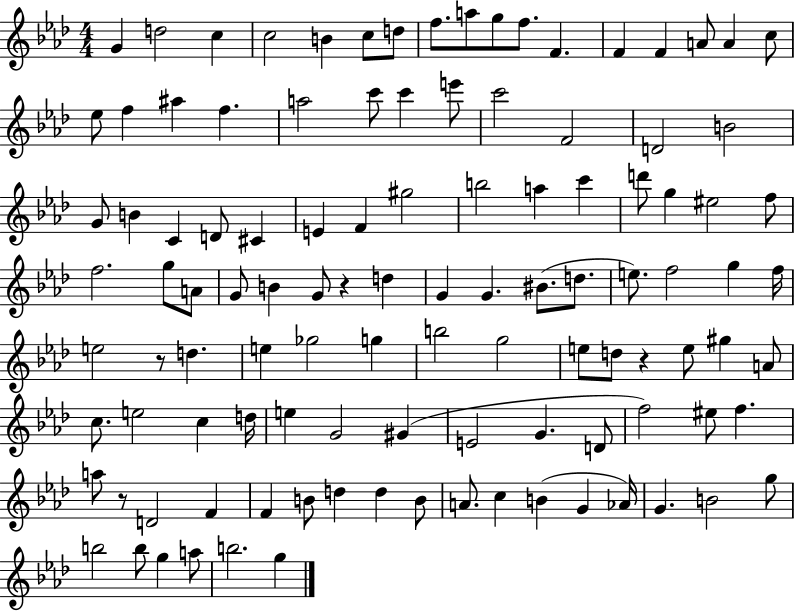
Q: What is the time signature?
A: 4/4